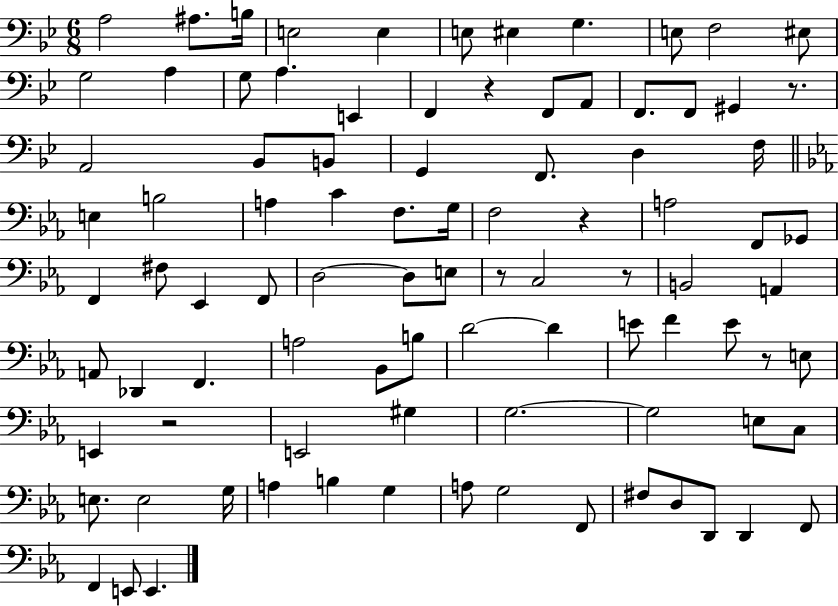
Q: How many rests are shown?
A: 7